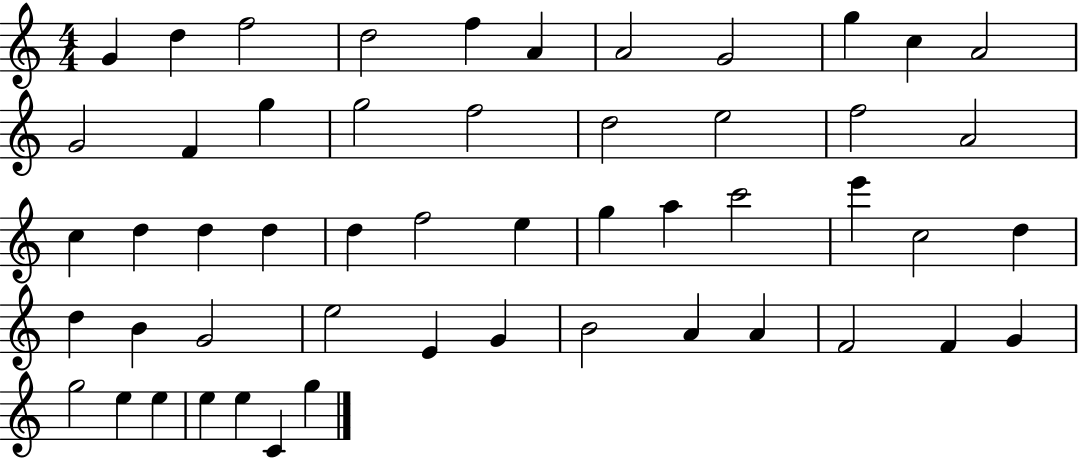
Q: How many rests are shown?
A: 0